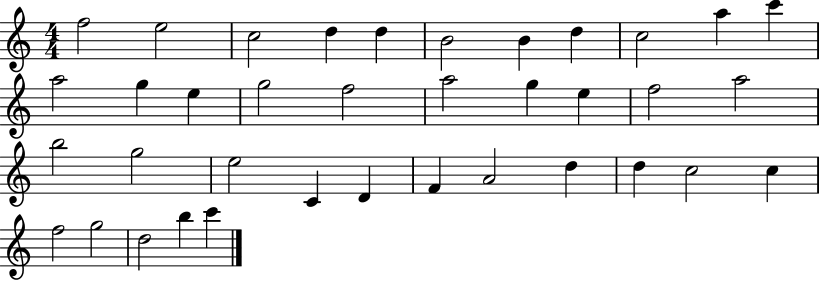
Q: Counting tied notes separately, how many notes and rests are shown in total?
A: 37